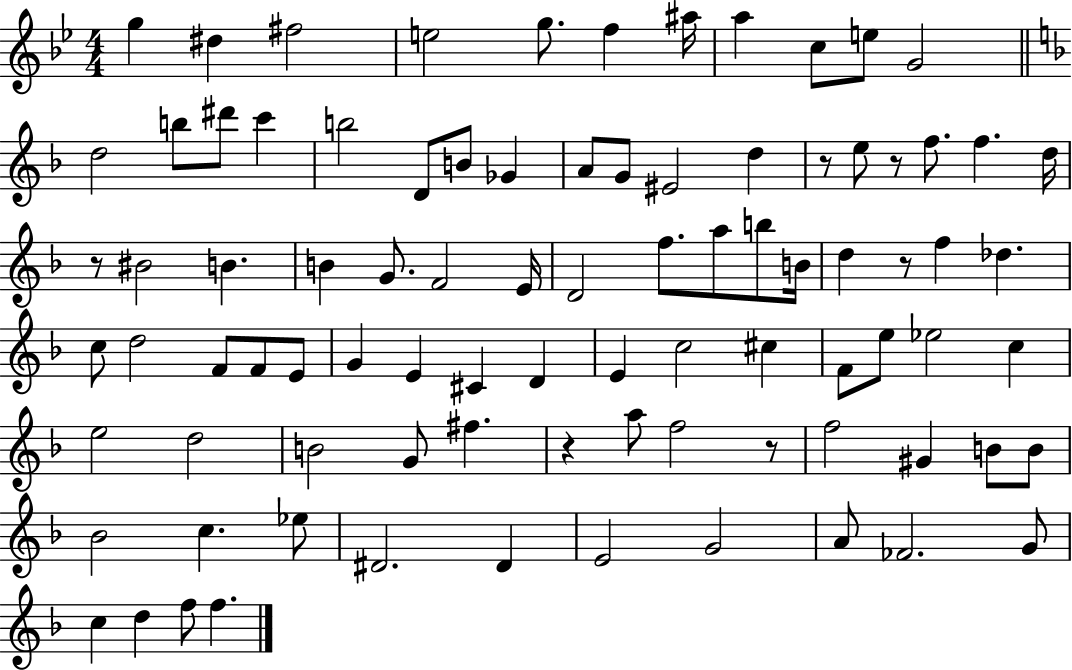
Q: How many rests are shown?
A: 6